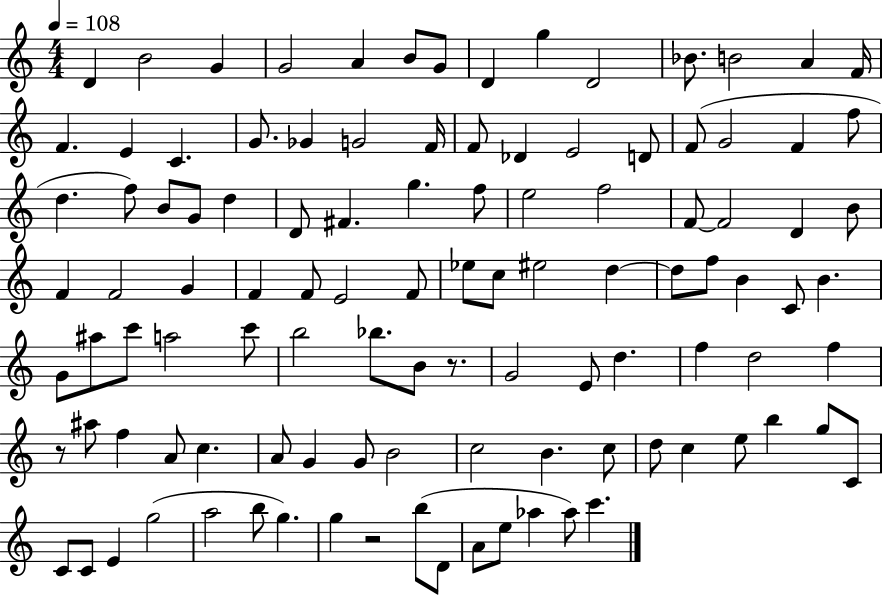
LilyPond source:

{
  \clef treble
  \numericTimeSignature
  \time 4/4
  \key c \major
  \tempo 4 = 108
  d'4 b'2 g'4 | g'2 a'4 b'8 g'8 | d'4 g''4 d'2 | bes'8. b'2 a'4 f'16 | \break f'4. e'4 c'4. | g'8. ges'4 g'2 f'16 | f'8 des'4 e'2 d'8 | f'8( g'2 f'4 f''8 | \break d''4. f''8) b'8 g'8 d''4 | d'8 fis'4. g''4. f''8 | e''2 f''2 | f'8~ f'2 d'4 b'8 | \break f'4 f'2 g'4 | f'4 f'8 e'2 f'8 | ees''8 c''8 eis''2 d''4~ | d''8 f''8 b'4 c'8 b'4. | \break g'8 ais''8 c'''8 a''2 c'''8 | b''2 bes''8. b'8 r8. | g'2 e'8 d''4. | f''4 d''2 f''4 | \break r8 ais''8 f''4 a'8 c''4. | a'8 g'4 g'8 b'2 | c''2 b'4. c''8 | d''8 c''4 e''8 b''4 g''8 c'8 | \break c'8 c'8 e'4 g''2( | a''2 b''8 g''4.) | g''4 r2 b''8( d'8 | a'8 e''8 aes''4 aes''8) c'''4. | \break \bar "|."
}